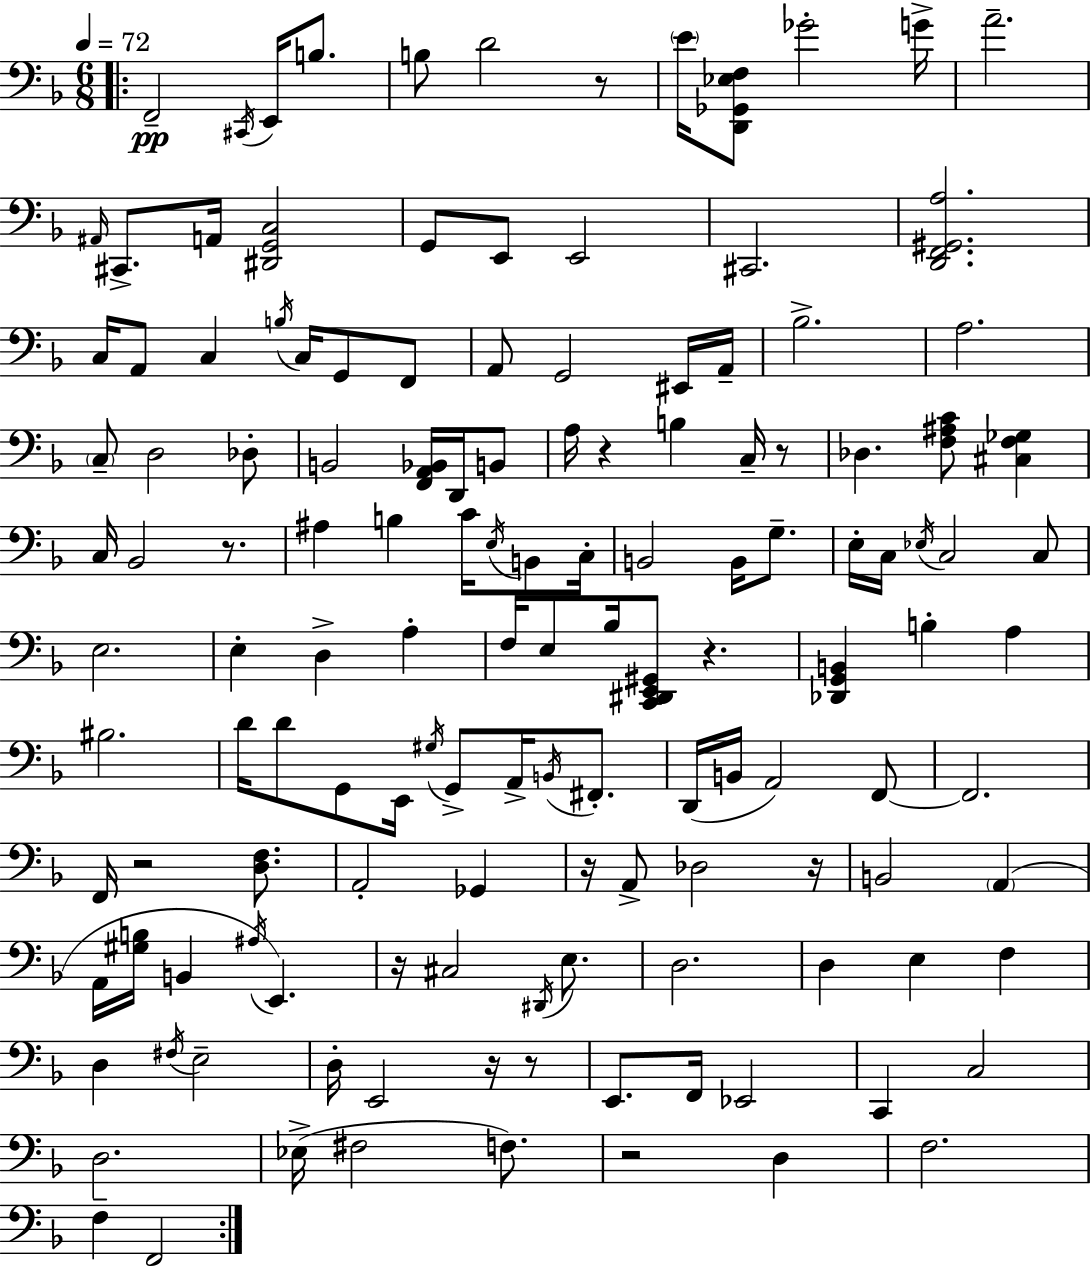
{
  \clef bass
  \numericTimeSignature
  \time 6/8
  \key d \minor
  \tempo 4 = 72
  \repeat volta 2 { \bar ".|:" f,2--\pp \acciaccatura { cis,16 } e,16 b8. | b8 d'2 r8 | \parenthesize e'16 <d, ges, ees f>8 ges'2-. g'16-> | a'2.-- | \break \grace { ais,16 } cis,8.-> a,16 <dis, g, c>2 | g,8 e,8 e,2 | cis,2. | <d, f, gis, a>2. | \break c16 a,8 c4 \acciaccatura { b16 } c16 g,8 f,8 | a,8 g,2 eis,16 a,16-- | bes2.-> | a2. | \break \parenthesize c8-- d2 des8-. | b,2 <f, a, bes,>16 d,16 b,8 | a16 r4 b4 c16-- r8 | des4. <f ais c'>8 <cis f ges>4 | \break c16 bes,2 r8. | ais4 b4 c'16 \acciaccatura { e16 } b,8 c16-. | b,2 b,16 g8.-- | e16-. c16 \acciaccatura { ees16 } c2 c8 | \break e2. | e4-. d4-> a4-. | f16 e8 bes16 <c, dis, e, gis,>8 r4. | <des, g, b,>4 b4-. a4 | \break bis2. | d'16 d'8 g,8 e,16 \acciaccatura { gis16 } g,8-> a,16-> \acciaccatura { b,16 } fis,8.-. | d,16( b,16 a,2) f,8~ | f,2. | \break f,16 r2 <d f>8. | a,2-. ges,4 | r16 a,8-> des2 r16 | b,2 \parenthesize a,4( | \break a,16 <gis b>16 b,4 \acciaccatura { ais16 }) e,4. | r16 cis2 \acciaccatura { dis,16 } e8. | d2. | d4 e4 f4 | \break d4 \acciaccatura { fis16 } e2-- | d16-. e,2 r16 r8 | e,8. f,16 ees,2 | c,4 c2 | \break d2. | ees16->( fis2 f8.) | r2 d4 | f2. | \break f4-- f,2 | }
}